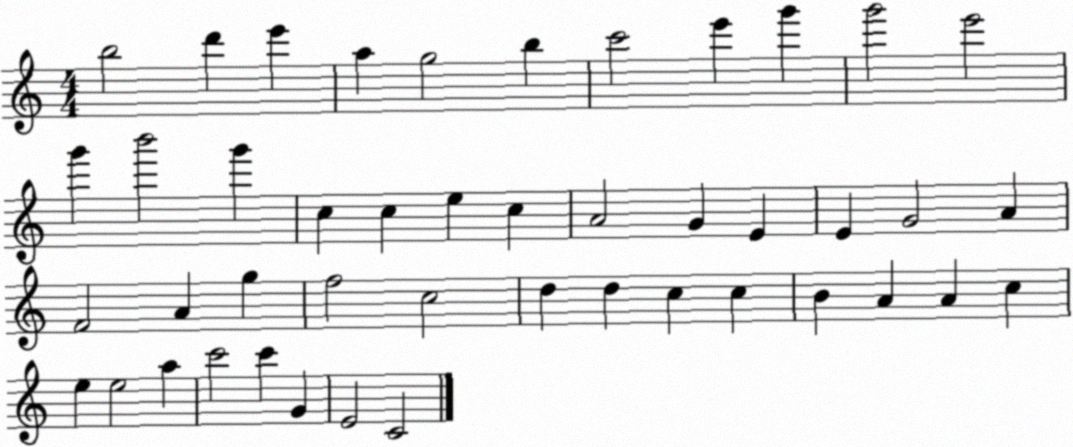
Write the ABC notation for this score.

X:1
T:
M:4/4
L:1/8
K:C
b4 d'2 e'2 | a2 g4 b2 | c'4 e'2 g'2 | g'4 e'4 |
g'2 b'4 g'2 | c2 c2 e2 c2 | A4 G2 E2 | E2 G4 A2 |
F4 A2 g2 | f4 c4 | d2 d2 c2 c2 | B2 A2 A2 c2 |
e2 e4 a2 | c'4 c'2 G2 | E4 C4 |]